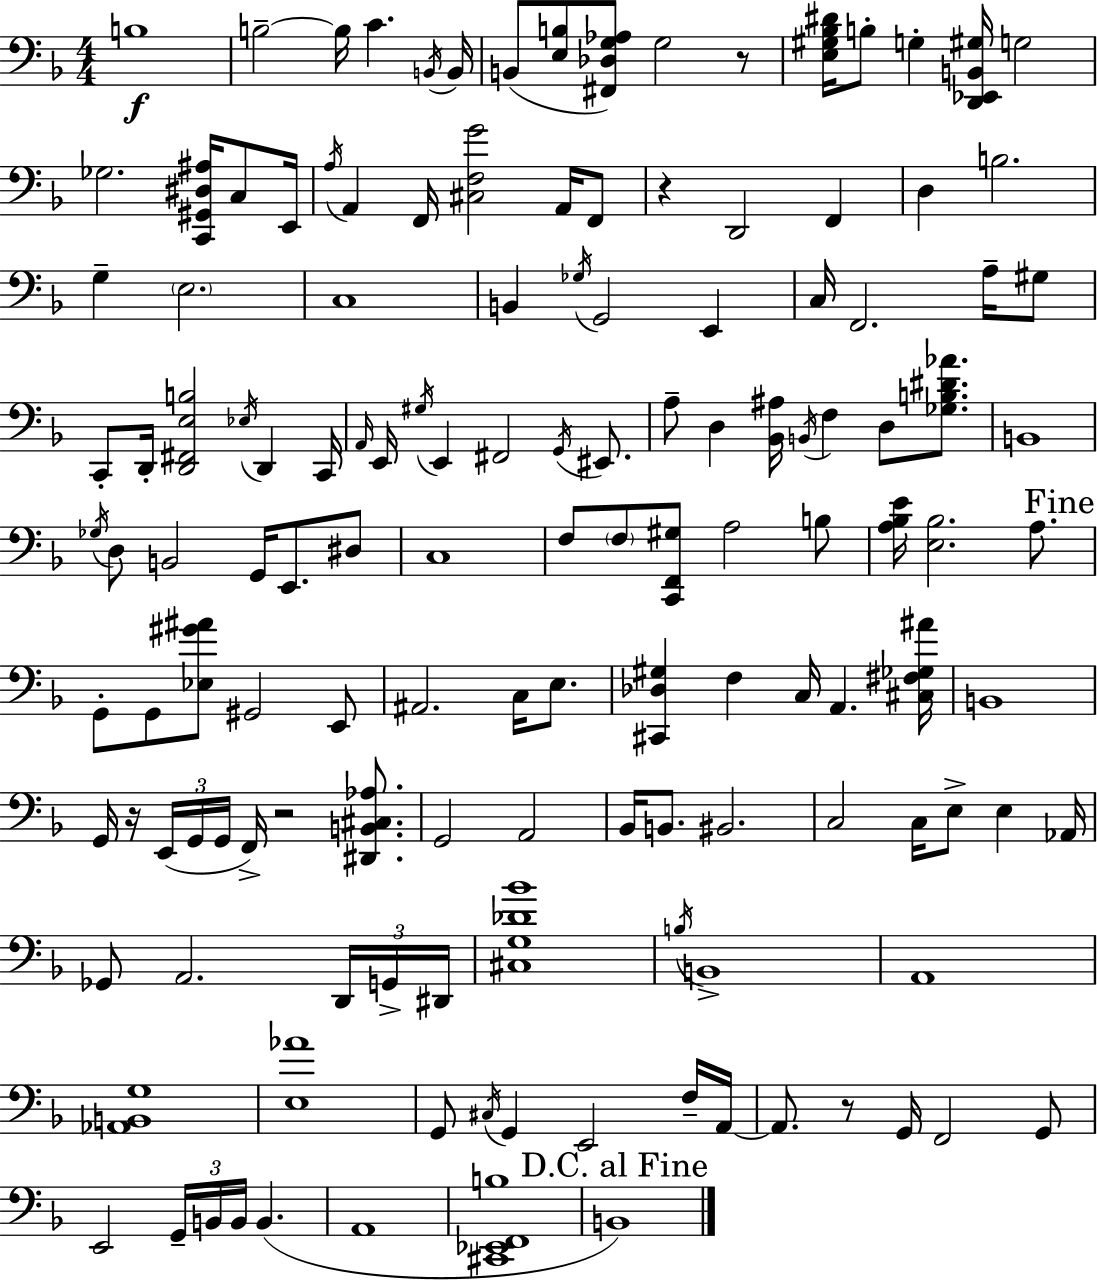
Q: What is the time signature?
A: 4/4